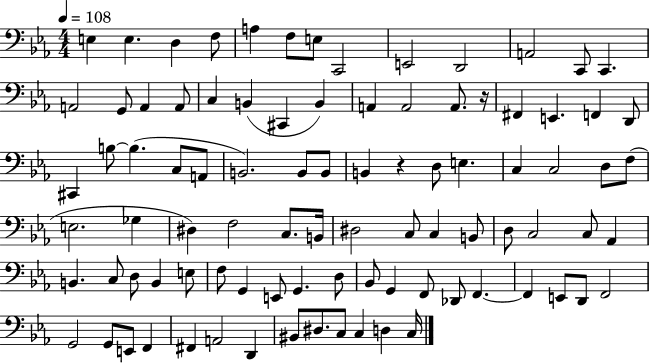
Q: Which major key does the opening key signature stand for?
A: Eb major